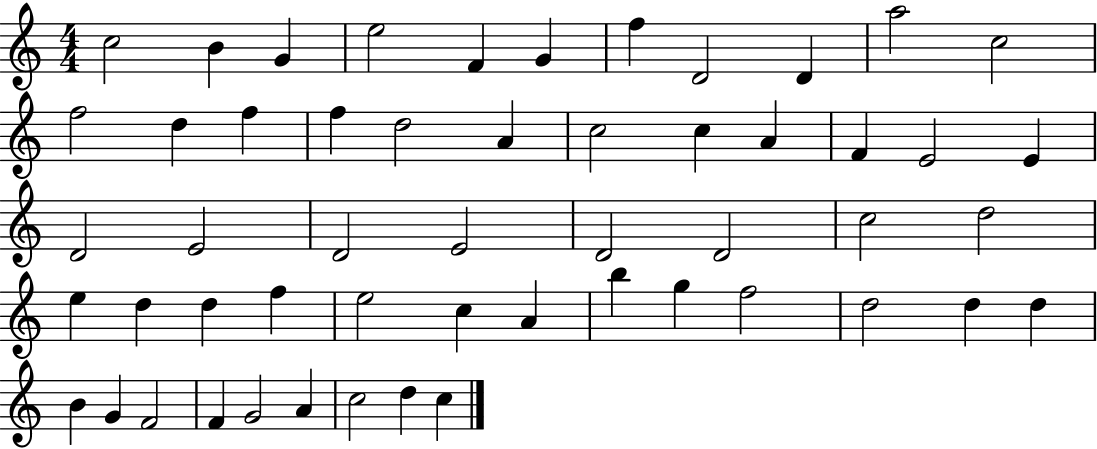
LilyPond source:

{
  \clef treble
  \numericTimeSignature
  \time 4/4
  \key c \major
  c''2 b'4 g'4 | e''2 f'4 g'4 | f''4 d'2 d'4 | a''2 c''2 | \break f''2 d''4 f''4 | f''4 d''2 a'4 | c''2 c''4 a'4 | f'4 e'2 e'4 | \break d'2 e'2 | d'2 e'2 | d'2 d'2 | c''2 d''2 | \break e''4 d''4 d''4 f''4 | e''2 c''4 a'4 | b''4 g''4 f''2 | d''2 d''4 d''4 | \break b'4 g'4 f'2 | f'4 g'2 a'4 | c''2 d''4 c''4 | \bar "|."
}